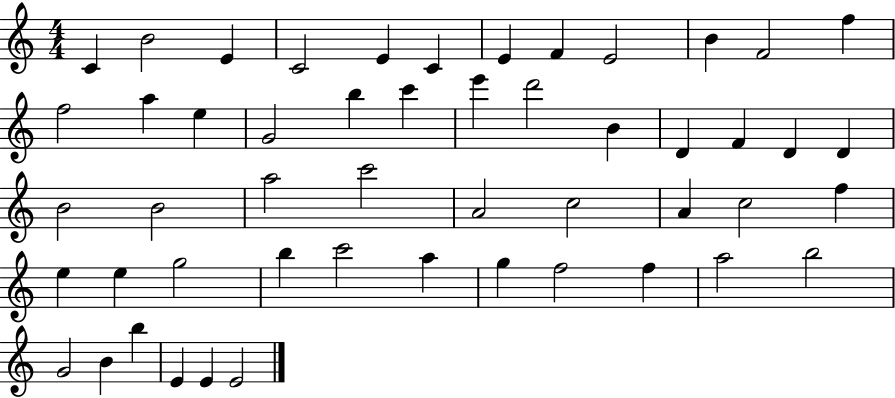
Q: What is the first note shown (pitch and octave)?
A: C4